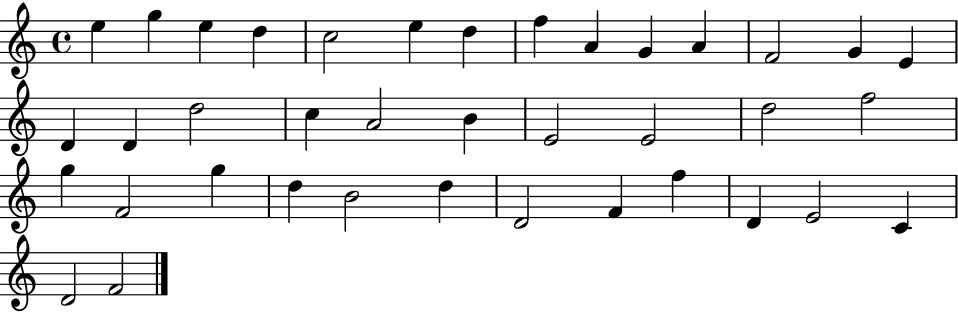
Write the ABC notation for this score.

X:1
T:
M:C
L:1/8
K:C
e2 g2 e2 d2 | c4 e2 d2 | f2 A2 G2 A2 | F4 G2 E2 |
D2 D2 d4 | c2 A4 B2 | E4 E4 | d4 f4 |
g2 F4 g2 | d2 B4 d2 | D4 F2 f2 | D2 E4 C2 |
D4 F4 |]